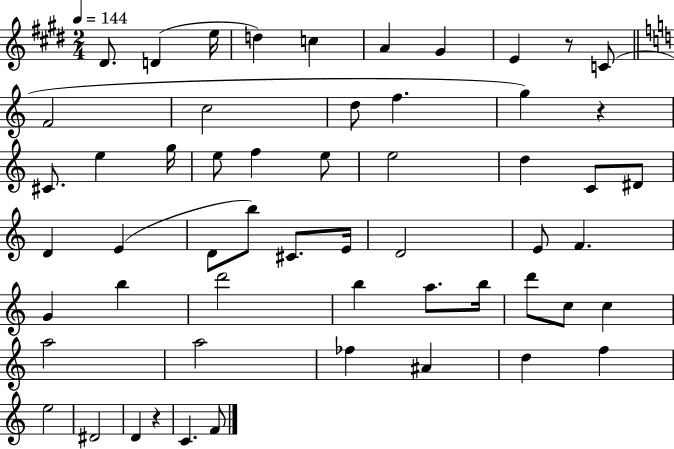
X:1
T:
M:2/4
L:1/8
Q:1/4=144
K:E
D3/2 (=D2 e/2 | =d2) =c2 | A2 G2 | E2 z (=C ||
K:Am
F4 | c4 | d f3 | g2) z2 |
^C3/2 e2 g/2 | e f2 e | e4 | d2 C ^D |
D2 (E2 | D b) ^C3/2 E/2 | D4 | E F3 |
G2 b2 | d'4 | b2 a3/2 b/2 | d' c c2 |
a4 | a4 | _f2 ^A2 | d2 f2 |
e4 | ^D4 | D2 z2 | C3 F |]